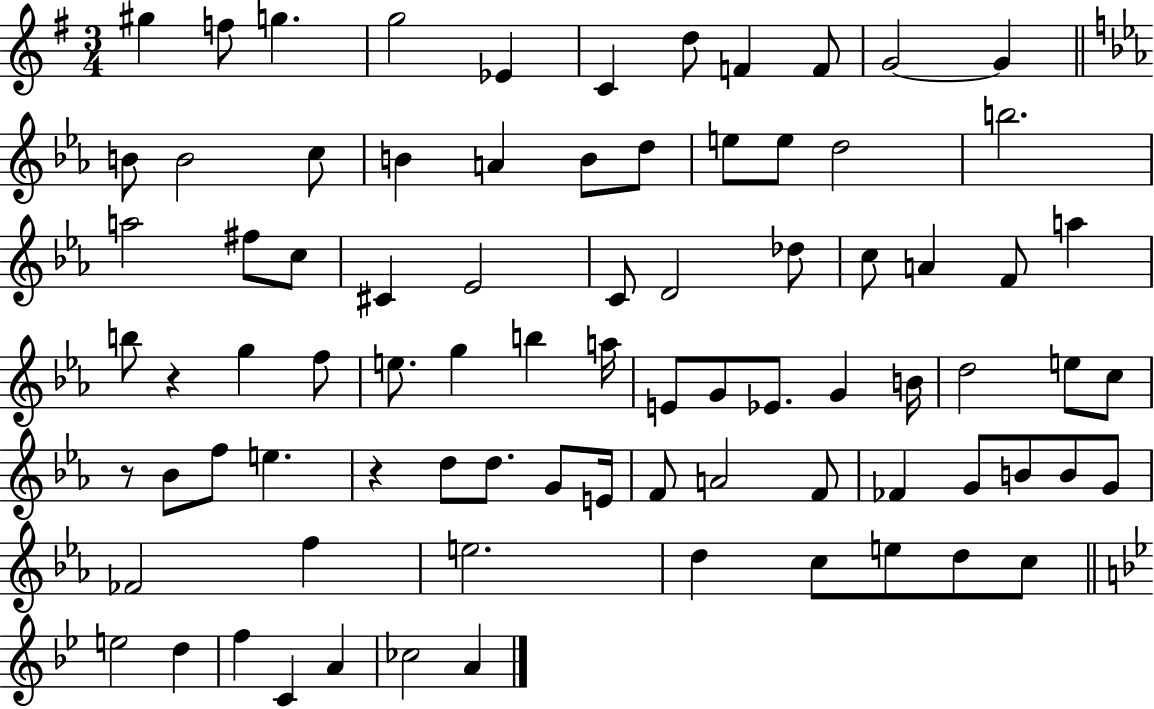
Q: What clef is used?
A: treble